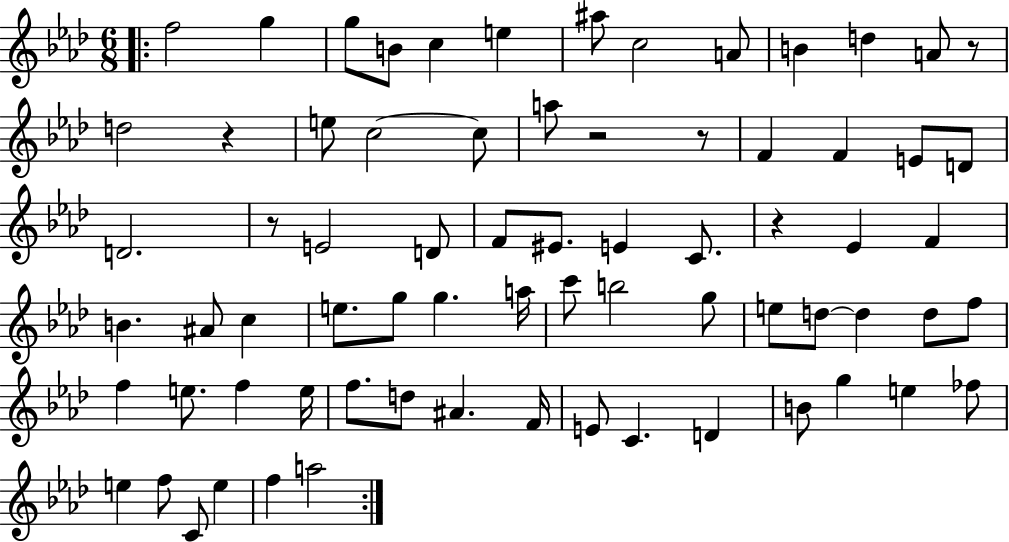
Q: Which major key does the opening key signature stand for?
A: Ab major